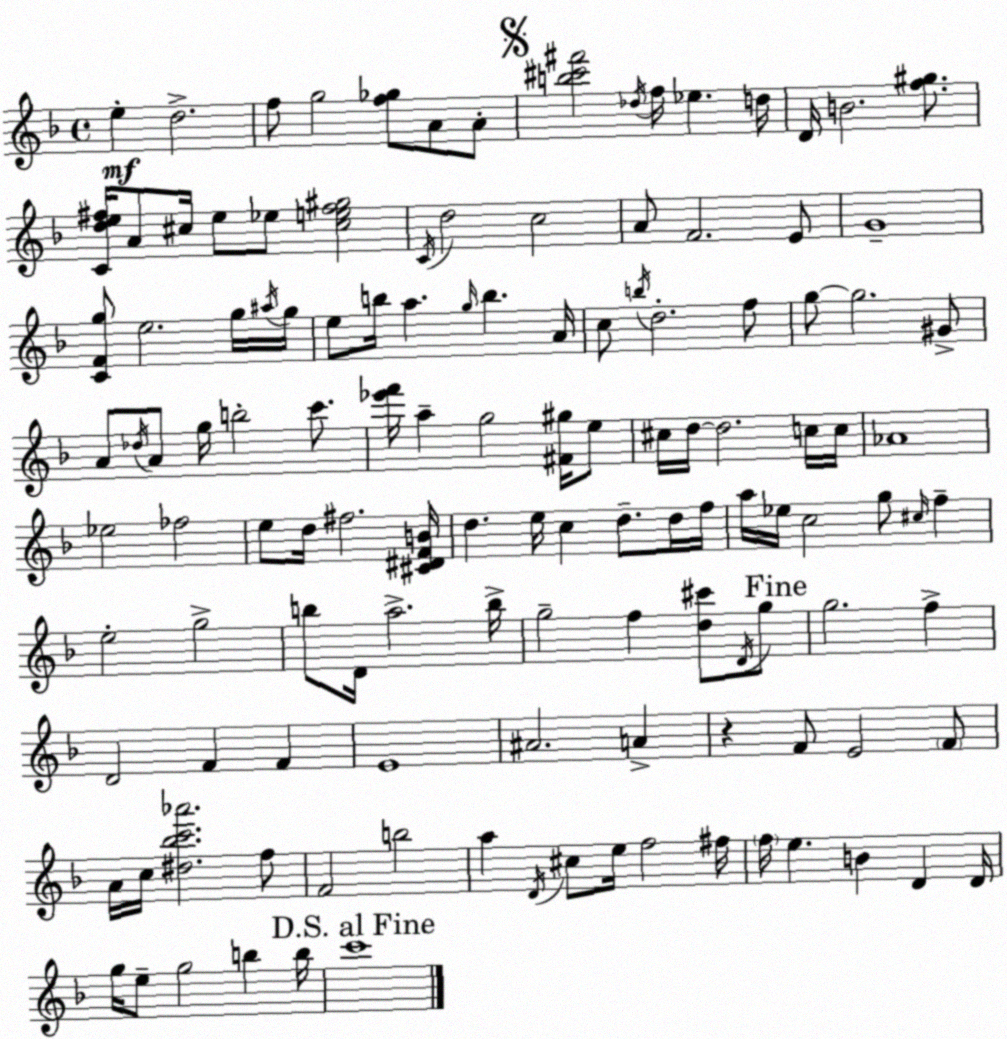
X:1
T:
M:C
L:1/8
K:Dm
!mf!.e2 !accent!d6 | f g4 [f_g] A .A !segno!| [=b^c'^f']4 {/_d/2} =f/2 _e3 =d/2 | D/2 =B6 [f^g]3/2 |
[Cde^f]/2 A ^c/2 e _e [^c=e^f^g]4 | {/C/2} d4 c4 | A F6 E | !tenuto!G8 |
[CFg] e6 g/2 {/^a/2} g/2 | e =b/2 a3 {g/2} =b3 A/2 | c {/=b/2} .d6 f | g- g6 !accent!^G |
A {/_d/2} A g/2 .=b4 c'3/2 | [_e'f']/2 !tenuto!a2 g4 [^F^g]/2 =e | ^c/2 d/2- d6 =c/2 =c/2 | _A8 |
_e4 _f4 | e d/2 ^f6 [^C^D=F=B]/2 | d3 e/2 c2 !tenuto!d3/2 d/2 f/2 | a/2 _e/2 c4 g {^c/2} !tenuto!f2 |
.e4 !accent!g4 | =b D/2 !accent!a6 !accent!=b/2 | !tenuto!g4 f2 [d^c'] {/D/2} g "^Fine"| g6 !accent!f2 |
D4 F2 F2 | E8 | ^A6 !accent!=A2 | z2 F E4 F |
A/2 c/2 [^dbc'_a']6 f | F4 =b4 | a2 {/D/2} ^c e/2 f4 ^f/2 | f/2 e3 =B2 D2 D/2 |
g/2 !tenuto!e g4 =b2 =b/2 | c'8 "^D.S. al Fine"|]